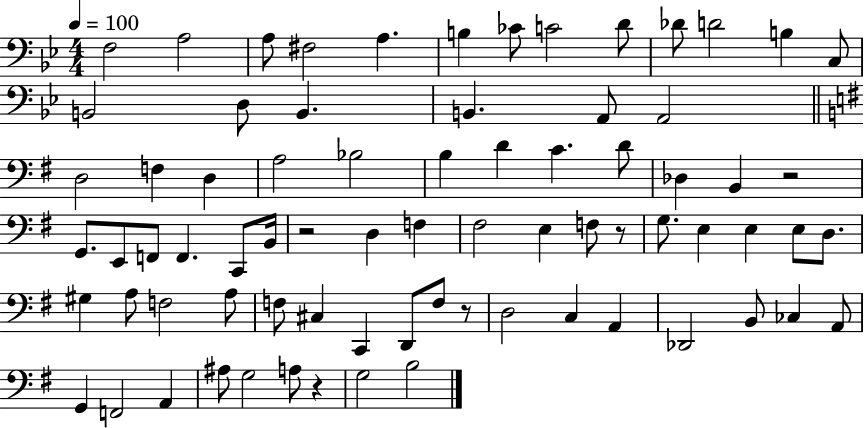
F3/h A3/h A3/e F#3/h A3/q. B3/q Cb4/e C4/h D4/e Db4/e D4/h B3/q C3/e B2/h D3/e B2/q. B2/q. A2/e A2/h D3/h F3/q D3/q A3/h Bb3/h B3/q D4/q C4/q. D4/e Db3/q B2/q R/h G2/e. E2/e F2/e F2/q. C2/e B2/s R/h D3/q F3/q F#3/h E3/q F3/e R/e G3/e. E3/q E3/q E3/e D3/e. G#3/q A3/e F3/h A3/e F3/e C#3/q C2/q D2/e F3/e R/e D3/h C3/q A2/q Db2/h B2/e Cb3/q A2/e G2/q F2/h A2/q A#3/e G3/h A3/e R/q G3/h B3/h